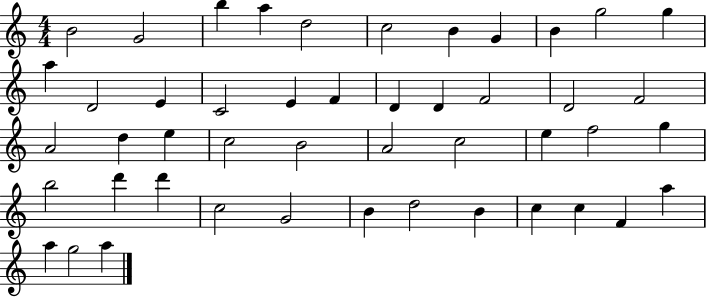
{
  \clef treble
  \numericTimeSignature
  \time 4/4
  \key c \major
  b'2 g'2 | b''4 a''4 d''2 | c''2 b'4 g'4 | b'4 g''2 g''4 | \break a''4 d'2 e'4 | c'2 e'4 f'4 | d'4 d'4 f'2 | d'2 f'2 | \break a'2 d''4 e''4 | c''2 b'2 | a'2 c''2 | e''4 f''2 g''4 | \break b''2 d'''4 d'''4 | c''2 g'2 | b'4 d''2 b'4 | c''4 c''4 f'4 a''4 | \break a''4 g''2 a''4 | \bar "|."
}